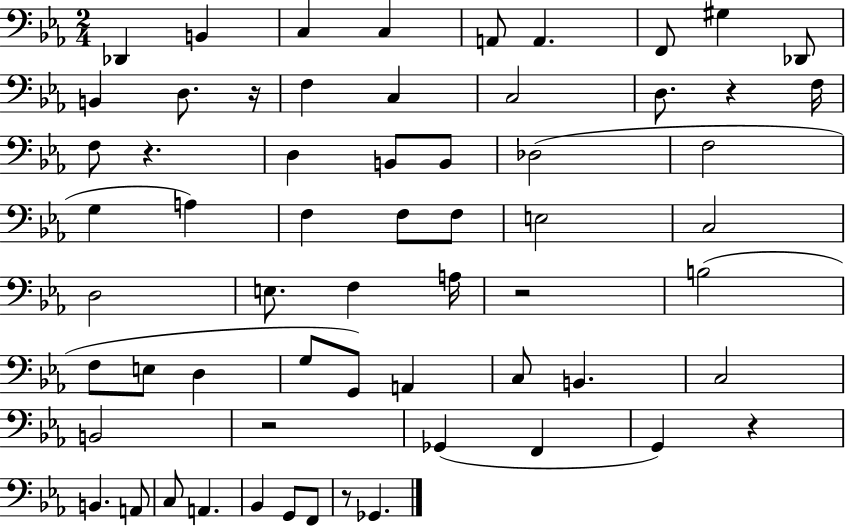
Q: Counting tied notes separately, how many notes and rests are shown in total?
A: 62